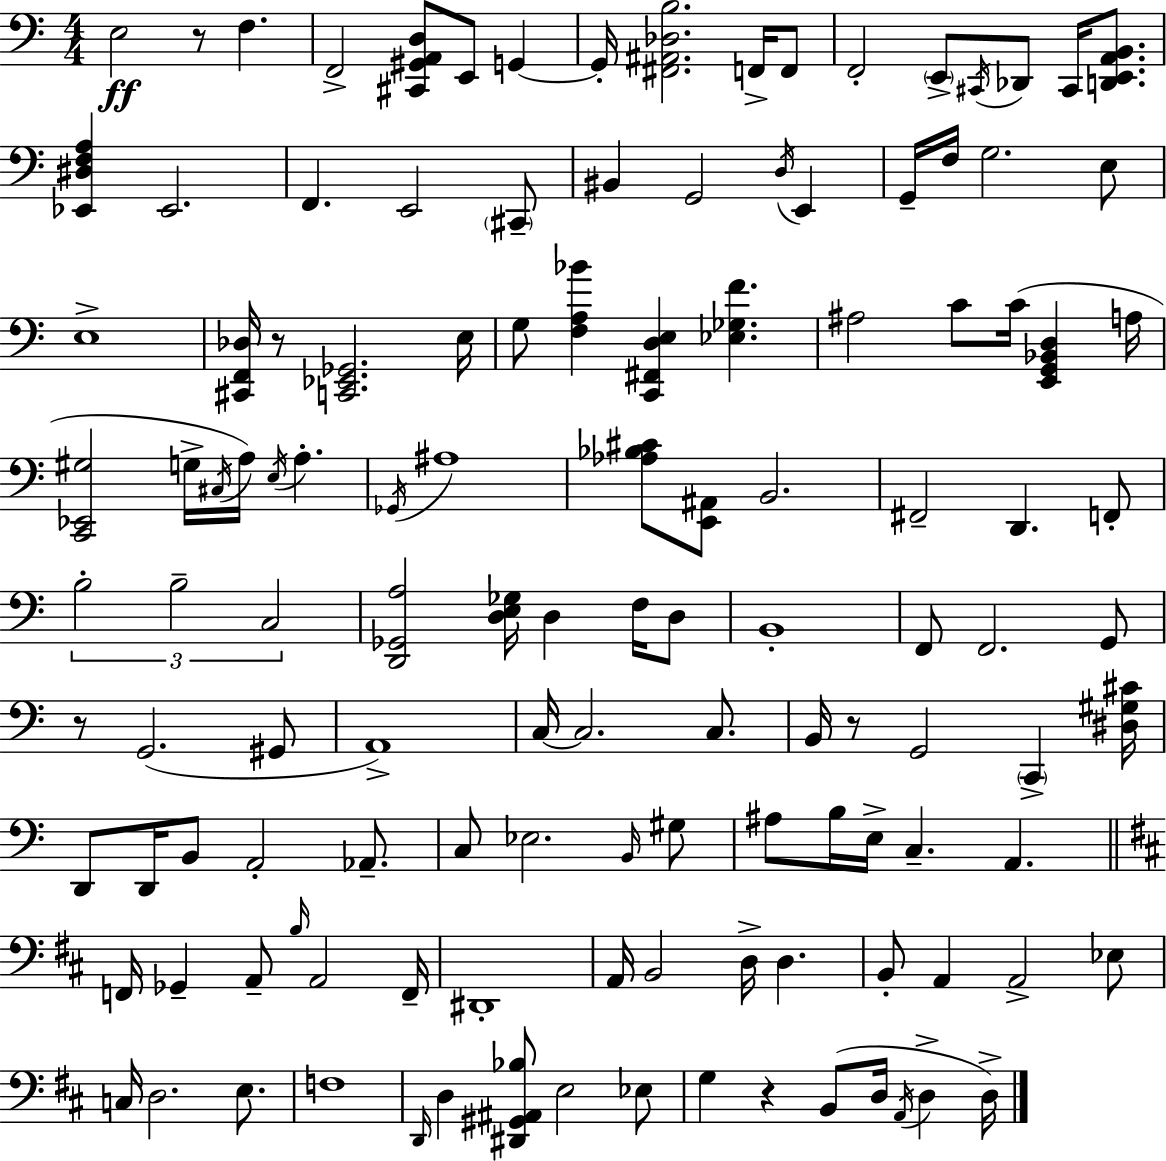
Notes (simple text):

E3/h R/e F3/q. F2/h [C#2,G#2,A2,D3]/e E2/e G2/q G2/s [F#2,A#2,Db3,B3]/h. F2/s F2/e F2/h E2/e {C#2/s} Db2/e C#2/s [D2,E2,A2,B2]/e. [Eb2,D#3,F3,A3]/q Eb2/h. F2/q. E2/h C#2/e B#2/q G2/h {D3/s} E2/q G2/s F3/s G3/h. E3/e E3/w [C#2,F2,Db3]/s R/e [C2,Eb2,Gb2]/h. E3/s G3/e [F3,A3,Bb4]/q [C2,F#2,D3,E3]/q [Eb3,Gb3,F4]/q. A#3/h C4/e C4/s [E2,G2,Bb2,D3]/q A3/s [C2,Eb2,G#3]/h G3/s {C#3/s} A3/s {E3/s} A3/q. {Gb2/s} A#3/w [Ab3,Bb3,C#4]/e [E2,A#2]/e B2/h. F#2/h D2/q. F2/e 3(B3/h B3/h C3/h) [D2,Gb2,A3]/h [D3,E3,Gb3]/s D3/q F3/s D3/e B2/w F2/e F2/h. G2/e R/e G2/h. G#2/e A2/w C3/s C3/h. C3/e. B2/s R/e G2/h C2/q [D#3,G#3,C#4]/s D2/e D2/s B2/e A2/h Ab2/e. C3/e Eb3/h. {B2/s} G#3/e A#3/e B3/s E3/s C3/q. A2/q. F2/s Gb2/q A2/e {B3/s} A2/h F2/s D#2/w A2/s B2/h D3/s D3/q. B2/e A2/q A2/h Eb3/e C3/s D3/h. E3/e. F3/w {D2/s} D3/q [D#2,G#2,A#2,Bb3]/e E3/h Eb3/e G3/q R/q B2/e D3/s {A2/s} D3/q D3/s